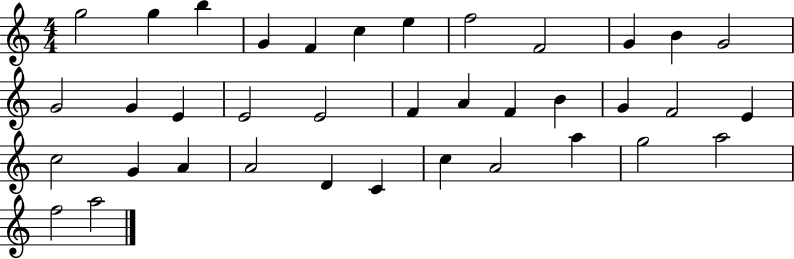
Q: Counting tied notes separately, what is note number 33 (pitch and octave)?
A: A5